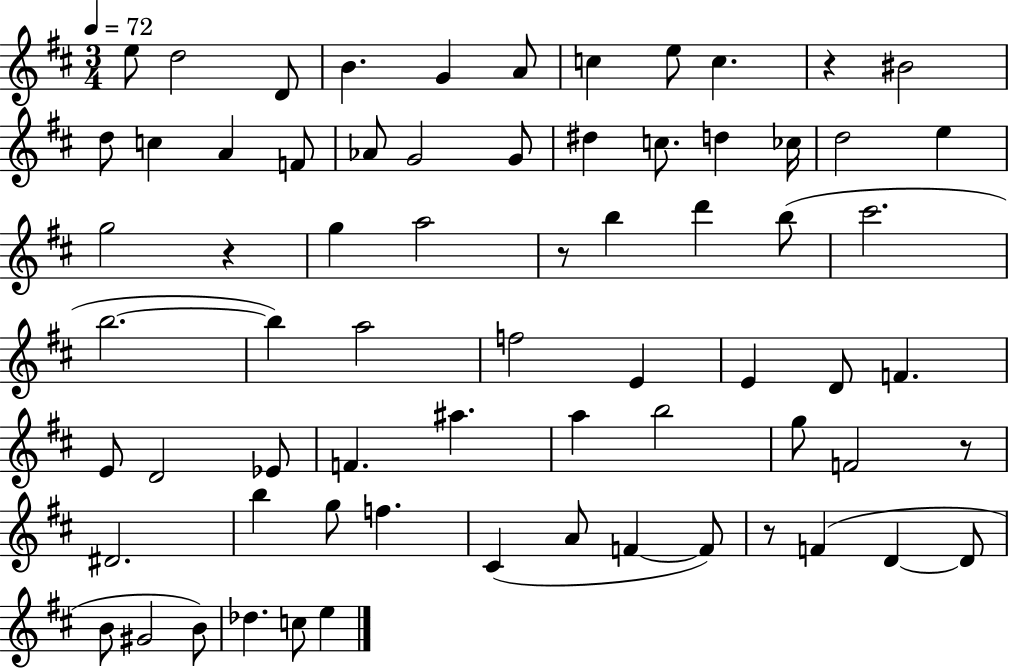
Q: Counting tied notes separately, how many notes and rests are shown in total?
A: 69